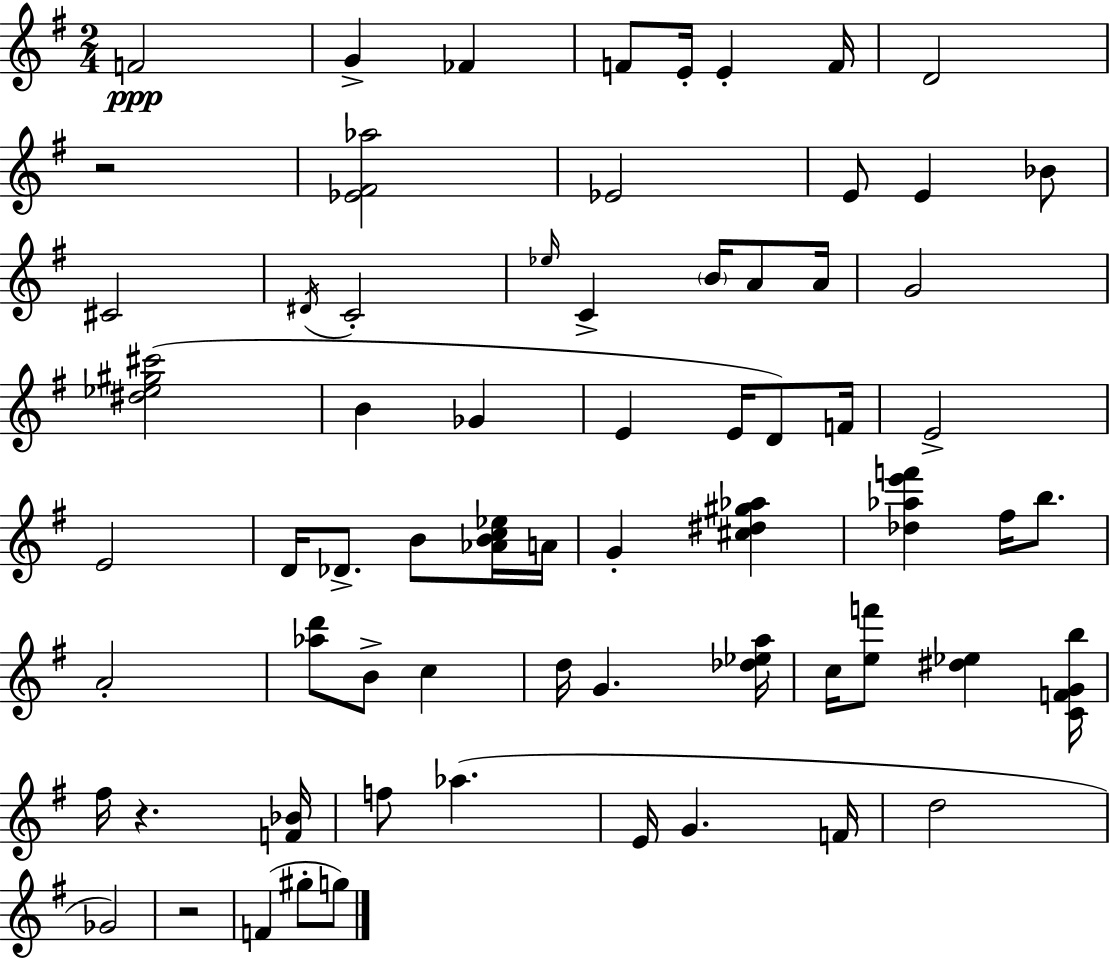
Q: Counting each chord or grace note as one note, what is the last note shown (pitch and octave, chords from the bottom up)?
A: G5